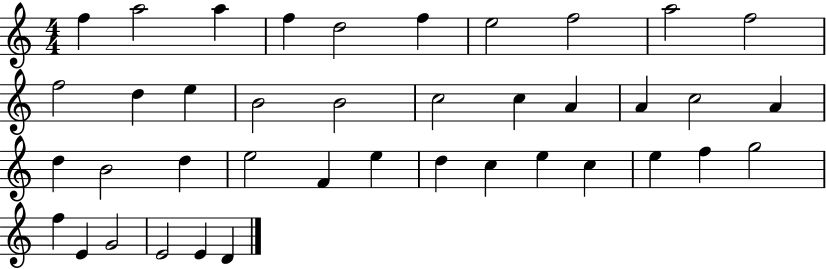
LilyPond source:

{
  \clef treble
  \numericTimeSignature
  \time 4/4
  \key c \major
  f''4 a''2 a''4 | f''4 d''2 f''4 | e''2 f''2 | a''2 f''2 | \break f''2 d''4 e''4 | b'2 b'2 | c''2 c''4 a'4 | a'4 c''2 a'4 | \break d''4 b'2 d''4 | e''2 f'4 e''4 | d''4 c''4 e''4 c''4 | e''4 f''4 g''2 | \break f''4 e'4 g'2 | e'2 e'4 d'4 | \bar "|."
}